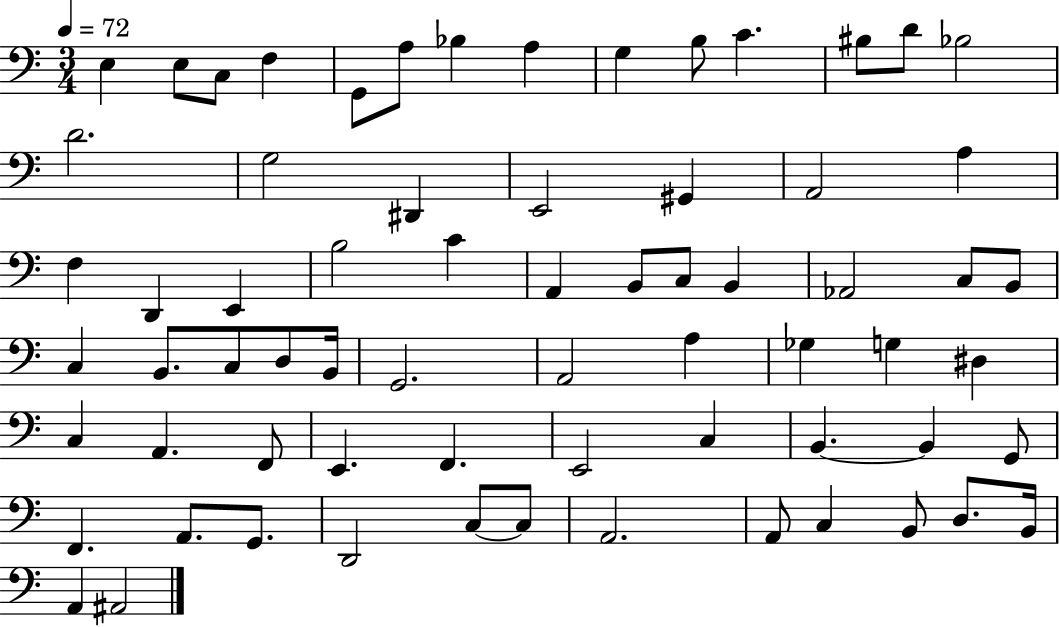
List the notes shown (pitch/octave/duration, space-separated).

E3/q E3/e C3/e F3/q G2/e A3/e Bb3/q A3/q G3/q B3/e C4/q. B#3/e D4/e Bb3/h D4/h. G3/h D#2/q E2/h G#2/q A2/h A3/q F3/q D2/q E2/q B3/h C4/q A2/q B2/e C3/e B2/q Ab2/h C3/e B2/e C3/q B2/e. C3/e D3/e B2/s G2/h. A2/h A3/q Gb3/q G3/q D#3/q C3/q A2/q. F2/e E2/q. F2/q. E2/h C3/q B2/q. B2/q G2/e F2/q. A2/e. G2/e. D2/h C3/e C3/e A2/h. A2/e C3/q B2/e D3/e. B2/s A2/q A#2/h